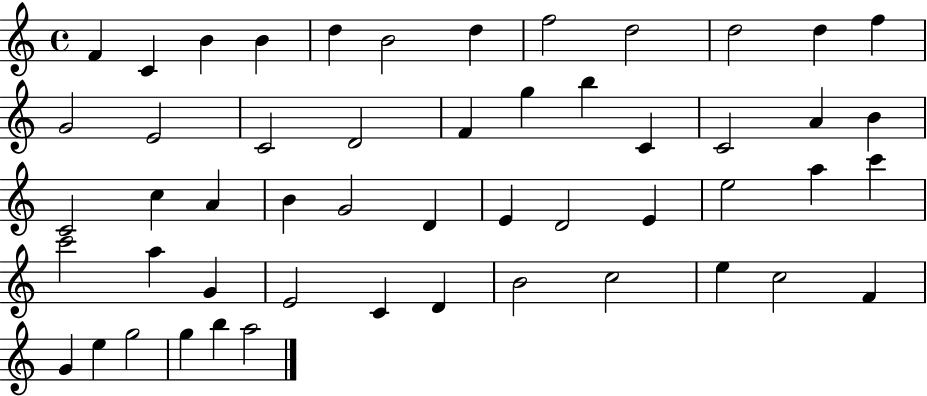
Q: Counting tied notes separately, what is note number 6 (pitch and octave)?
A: B4